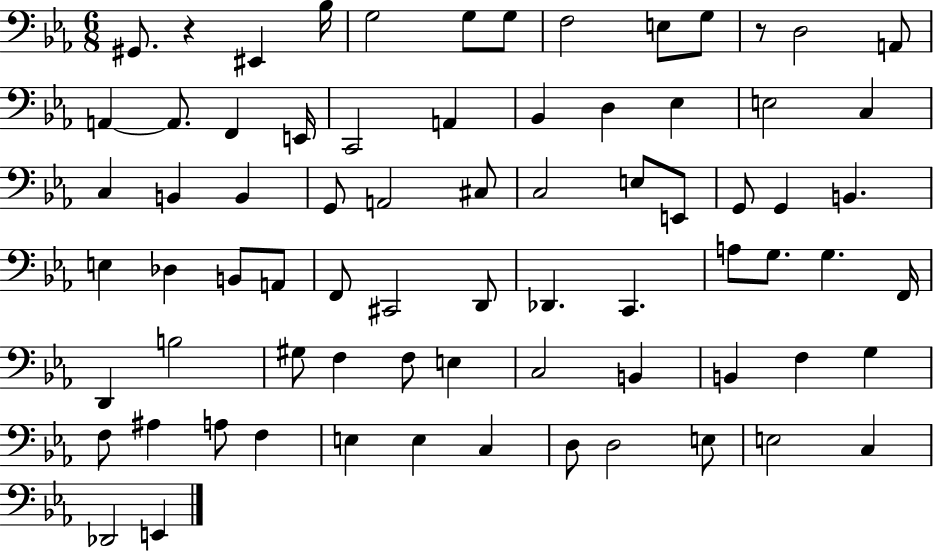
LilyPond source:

{
  \clef bass
  \numericTimeSignature
  \time 6/8
  \key ees \major
  gis,8. r4 eis,4 bes16 | g2 g8 g8 | f2 e8 g8 | r8 d2 a,8 | \break a,4~ a,8. f,4 e,16 | c,2 a,4 | bes,4 d4 ees4 | e2 c4 | \break c4 b,4 b,4 | g,8 a,2 cis8 | c2 e8 e,8 | g,8 g,4 b,4. | \break e4 des4 b,8 a,8 | f,8 cis,2 d,8 | des,4. c,4. | a8 g8. g4. f,16 | \break d,4 b2 | gis8 f4 f8 e4 | c2 b,4 | b,4 f4 g4 | \break f8 ais4 a8 f4 | e4 e4 c4 | d8 d2 e8 | e2 c4 | \break des,2 e,4 | \bar "|."
}